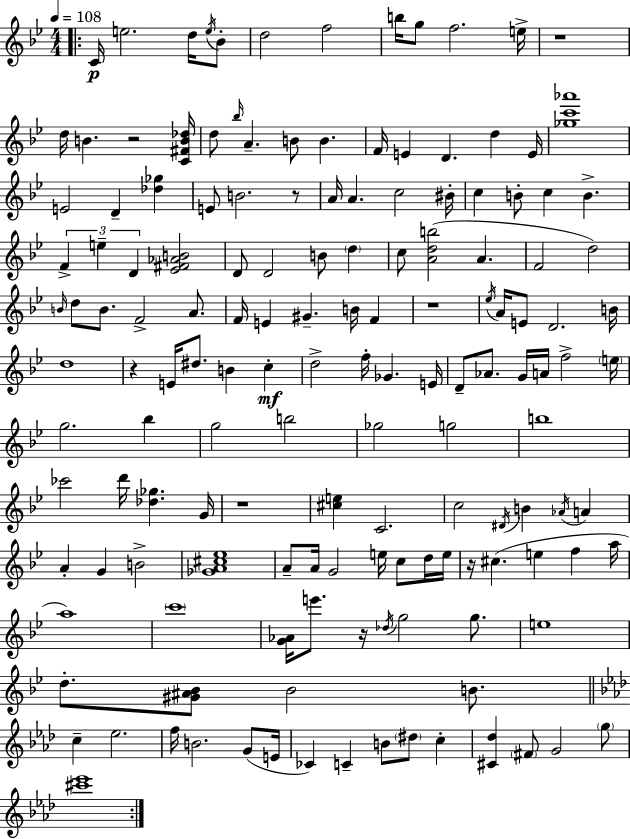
C4/s E5/h. D5/s {E5/s} Bb4/e D5/h F5/h B5/s G5/e F5/h. E5/s R/w D5/s B4/q. R/h [C4,F#4,B4,Db5]/s D5/e {Bb5/s} A4/q. B4/e B4/q. F4/s E4/q D4/q. D5/q E4/s [Gb5,C6,Ab6]/w E4/h D4/q [Db5,Gb5]/q E4/e B4/h. R/e A4/s A4/q. C5/h B#4/s C5/q B4/e C5/q B4/q. 3(F4/q E5/q D4/q) [Eb4,F#4,Ab4,B4]/h D4/e D4/h B4/e D5/q C5/e [A4,D5,B5]/h A4/q. F4/h D5/h {B4/s} D5/e B4/e. F4/h A4/e. F4/s E4/q G#4/q. B4/s F4/q R/w {Eb5/s} A4/s E4/e D4/h. B4/s D5/w R/q E4/s D#5/e. B4/q C5/q D5/h F5/s Gb4/q. E4/s D4/e Ab4/e. G4/s A4/s F5/h E5/s G5/h. Bb5/q G5/h B5/h Gb5/h G5/h B5/w Cb6/h D6/s [Db5,Gb5]/q. G4/s R/w [C#5,E5]/q C4/h. C5/h {D#4/s} B4/q {Ab4/s} A4/q A4/q G4/q B4/h [Gb4,A4,C#5,Eb5]/w A4/e A4/s G4/h E5/s C5/e D5/s E5/s R/s C#5/q. E5/q F5/q A5/s A5/w C6/w [G4,Ab4]/s E6/e. R/s {Db5/s} G5/h G5/e. E5/w D5/e. [G#4,A#4,Bb4]/e Bb4/h B4/e. C5/q Eb5/h. F5/s B4/h. G4/e E4/s Cb4/q C4/q B4/e D#5/e C5/q [C#4,Db5]/q F#4/e G4/h G5/e [C#6,Eb6]/w